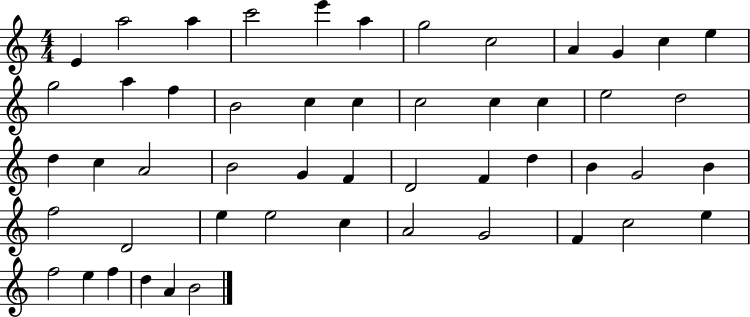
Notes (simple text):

E4/q A5/h A5/q C6/h E6/q A5/q G5/h C5/h A4/q G4/q C5/q E5/q G5/h A5/q F5/q B4/h C5/q C5/q C5/h C5/q C5/q E5/h D5/h D5/q C5/q A4/h B4/h G4/q F4/q D4/h F4/q D5/q B4/q G4/h B4/q F5/h D4/h E5/q E5/h C5/q A4/h G4/h F4/q C5/h E5/q F5/h E5/q F5/q D5/q A4/q B4/h